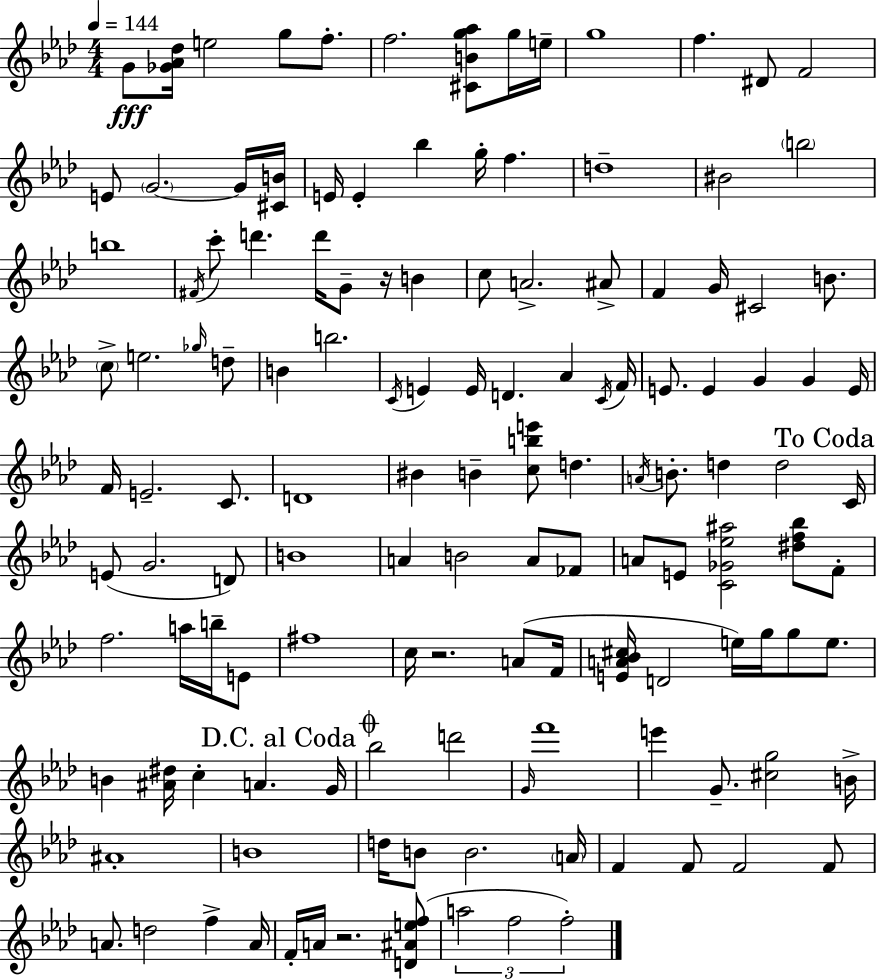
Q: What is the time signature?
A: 4/4